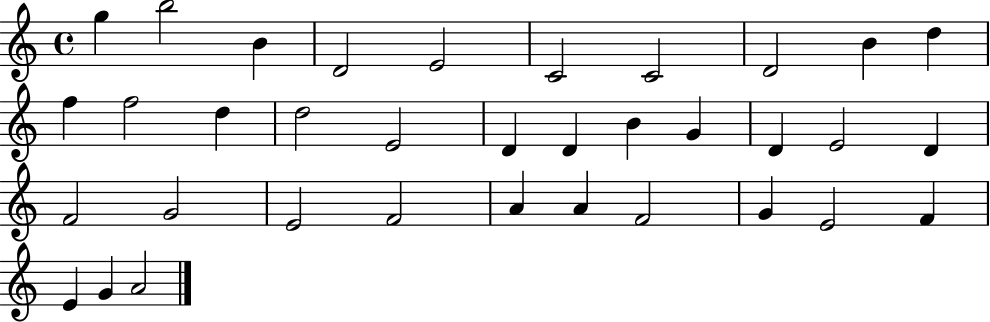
G5/q B5/h B4/q D4/h E4/h C4/h C4/h D4/h B4/q D5/q F5/q F5/h D5/q D5/h E4/h D4/q D4/q B4/q G4/q D4/q E4/h D4/q F4/h G4/h E4/h F4/h A4/q A4/q F4/h G4/q E4/h F4/q E4/q G4/q A4/h